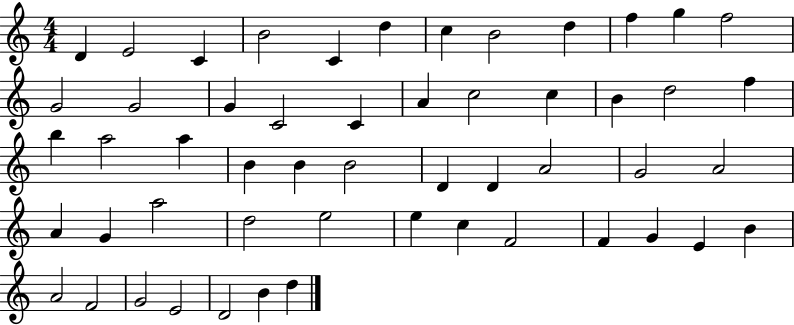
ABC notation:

X:1
T:
M:4/4
L:1/8
K:C
D2 E4 C2 | B4 C2 d2 | c2 B4 d2 | f2 g2 f4 |
G4 G4 | G2 C4 C2 | A2 c4 c2 | B2 d4 f2 |
b2 a4 a2 | B2 B2 B4 | D2 D2 A4 | G4 A4 |
A2 G2 a4 | d4 e4 | e2 c2 F4 | F2 G2 E2 B2 |
A4 F4 | G4 E4 | D4 B2 d2 |]